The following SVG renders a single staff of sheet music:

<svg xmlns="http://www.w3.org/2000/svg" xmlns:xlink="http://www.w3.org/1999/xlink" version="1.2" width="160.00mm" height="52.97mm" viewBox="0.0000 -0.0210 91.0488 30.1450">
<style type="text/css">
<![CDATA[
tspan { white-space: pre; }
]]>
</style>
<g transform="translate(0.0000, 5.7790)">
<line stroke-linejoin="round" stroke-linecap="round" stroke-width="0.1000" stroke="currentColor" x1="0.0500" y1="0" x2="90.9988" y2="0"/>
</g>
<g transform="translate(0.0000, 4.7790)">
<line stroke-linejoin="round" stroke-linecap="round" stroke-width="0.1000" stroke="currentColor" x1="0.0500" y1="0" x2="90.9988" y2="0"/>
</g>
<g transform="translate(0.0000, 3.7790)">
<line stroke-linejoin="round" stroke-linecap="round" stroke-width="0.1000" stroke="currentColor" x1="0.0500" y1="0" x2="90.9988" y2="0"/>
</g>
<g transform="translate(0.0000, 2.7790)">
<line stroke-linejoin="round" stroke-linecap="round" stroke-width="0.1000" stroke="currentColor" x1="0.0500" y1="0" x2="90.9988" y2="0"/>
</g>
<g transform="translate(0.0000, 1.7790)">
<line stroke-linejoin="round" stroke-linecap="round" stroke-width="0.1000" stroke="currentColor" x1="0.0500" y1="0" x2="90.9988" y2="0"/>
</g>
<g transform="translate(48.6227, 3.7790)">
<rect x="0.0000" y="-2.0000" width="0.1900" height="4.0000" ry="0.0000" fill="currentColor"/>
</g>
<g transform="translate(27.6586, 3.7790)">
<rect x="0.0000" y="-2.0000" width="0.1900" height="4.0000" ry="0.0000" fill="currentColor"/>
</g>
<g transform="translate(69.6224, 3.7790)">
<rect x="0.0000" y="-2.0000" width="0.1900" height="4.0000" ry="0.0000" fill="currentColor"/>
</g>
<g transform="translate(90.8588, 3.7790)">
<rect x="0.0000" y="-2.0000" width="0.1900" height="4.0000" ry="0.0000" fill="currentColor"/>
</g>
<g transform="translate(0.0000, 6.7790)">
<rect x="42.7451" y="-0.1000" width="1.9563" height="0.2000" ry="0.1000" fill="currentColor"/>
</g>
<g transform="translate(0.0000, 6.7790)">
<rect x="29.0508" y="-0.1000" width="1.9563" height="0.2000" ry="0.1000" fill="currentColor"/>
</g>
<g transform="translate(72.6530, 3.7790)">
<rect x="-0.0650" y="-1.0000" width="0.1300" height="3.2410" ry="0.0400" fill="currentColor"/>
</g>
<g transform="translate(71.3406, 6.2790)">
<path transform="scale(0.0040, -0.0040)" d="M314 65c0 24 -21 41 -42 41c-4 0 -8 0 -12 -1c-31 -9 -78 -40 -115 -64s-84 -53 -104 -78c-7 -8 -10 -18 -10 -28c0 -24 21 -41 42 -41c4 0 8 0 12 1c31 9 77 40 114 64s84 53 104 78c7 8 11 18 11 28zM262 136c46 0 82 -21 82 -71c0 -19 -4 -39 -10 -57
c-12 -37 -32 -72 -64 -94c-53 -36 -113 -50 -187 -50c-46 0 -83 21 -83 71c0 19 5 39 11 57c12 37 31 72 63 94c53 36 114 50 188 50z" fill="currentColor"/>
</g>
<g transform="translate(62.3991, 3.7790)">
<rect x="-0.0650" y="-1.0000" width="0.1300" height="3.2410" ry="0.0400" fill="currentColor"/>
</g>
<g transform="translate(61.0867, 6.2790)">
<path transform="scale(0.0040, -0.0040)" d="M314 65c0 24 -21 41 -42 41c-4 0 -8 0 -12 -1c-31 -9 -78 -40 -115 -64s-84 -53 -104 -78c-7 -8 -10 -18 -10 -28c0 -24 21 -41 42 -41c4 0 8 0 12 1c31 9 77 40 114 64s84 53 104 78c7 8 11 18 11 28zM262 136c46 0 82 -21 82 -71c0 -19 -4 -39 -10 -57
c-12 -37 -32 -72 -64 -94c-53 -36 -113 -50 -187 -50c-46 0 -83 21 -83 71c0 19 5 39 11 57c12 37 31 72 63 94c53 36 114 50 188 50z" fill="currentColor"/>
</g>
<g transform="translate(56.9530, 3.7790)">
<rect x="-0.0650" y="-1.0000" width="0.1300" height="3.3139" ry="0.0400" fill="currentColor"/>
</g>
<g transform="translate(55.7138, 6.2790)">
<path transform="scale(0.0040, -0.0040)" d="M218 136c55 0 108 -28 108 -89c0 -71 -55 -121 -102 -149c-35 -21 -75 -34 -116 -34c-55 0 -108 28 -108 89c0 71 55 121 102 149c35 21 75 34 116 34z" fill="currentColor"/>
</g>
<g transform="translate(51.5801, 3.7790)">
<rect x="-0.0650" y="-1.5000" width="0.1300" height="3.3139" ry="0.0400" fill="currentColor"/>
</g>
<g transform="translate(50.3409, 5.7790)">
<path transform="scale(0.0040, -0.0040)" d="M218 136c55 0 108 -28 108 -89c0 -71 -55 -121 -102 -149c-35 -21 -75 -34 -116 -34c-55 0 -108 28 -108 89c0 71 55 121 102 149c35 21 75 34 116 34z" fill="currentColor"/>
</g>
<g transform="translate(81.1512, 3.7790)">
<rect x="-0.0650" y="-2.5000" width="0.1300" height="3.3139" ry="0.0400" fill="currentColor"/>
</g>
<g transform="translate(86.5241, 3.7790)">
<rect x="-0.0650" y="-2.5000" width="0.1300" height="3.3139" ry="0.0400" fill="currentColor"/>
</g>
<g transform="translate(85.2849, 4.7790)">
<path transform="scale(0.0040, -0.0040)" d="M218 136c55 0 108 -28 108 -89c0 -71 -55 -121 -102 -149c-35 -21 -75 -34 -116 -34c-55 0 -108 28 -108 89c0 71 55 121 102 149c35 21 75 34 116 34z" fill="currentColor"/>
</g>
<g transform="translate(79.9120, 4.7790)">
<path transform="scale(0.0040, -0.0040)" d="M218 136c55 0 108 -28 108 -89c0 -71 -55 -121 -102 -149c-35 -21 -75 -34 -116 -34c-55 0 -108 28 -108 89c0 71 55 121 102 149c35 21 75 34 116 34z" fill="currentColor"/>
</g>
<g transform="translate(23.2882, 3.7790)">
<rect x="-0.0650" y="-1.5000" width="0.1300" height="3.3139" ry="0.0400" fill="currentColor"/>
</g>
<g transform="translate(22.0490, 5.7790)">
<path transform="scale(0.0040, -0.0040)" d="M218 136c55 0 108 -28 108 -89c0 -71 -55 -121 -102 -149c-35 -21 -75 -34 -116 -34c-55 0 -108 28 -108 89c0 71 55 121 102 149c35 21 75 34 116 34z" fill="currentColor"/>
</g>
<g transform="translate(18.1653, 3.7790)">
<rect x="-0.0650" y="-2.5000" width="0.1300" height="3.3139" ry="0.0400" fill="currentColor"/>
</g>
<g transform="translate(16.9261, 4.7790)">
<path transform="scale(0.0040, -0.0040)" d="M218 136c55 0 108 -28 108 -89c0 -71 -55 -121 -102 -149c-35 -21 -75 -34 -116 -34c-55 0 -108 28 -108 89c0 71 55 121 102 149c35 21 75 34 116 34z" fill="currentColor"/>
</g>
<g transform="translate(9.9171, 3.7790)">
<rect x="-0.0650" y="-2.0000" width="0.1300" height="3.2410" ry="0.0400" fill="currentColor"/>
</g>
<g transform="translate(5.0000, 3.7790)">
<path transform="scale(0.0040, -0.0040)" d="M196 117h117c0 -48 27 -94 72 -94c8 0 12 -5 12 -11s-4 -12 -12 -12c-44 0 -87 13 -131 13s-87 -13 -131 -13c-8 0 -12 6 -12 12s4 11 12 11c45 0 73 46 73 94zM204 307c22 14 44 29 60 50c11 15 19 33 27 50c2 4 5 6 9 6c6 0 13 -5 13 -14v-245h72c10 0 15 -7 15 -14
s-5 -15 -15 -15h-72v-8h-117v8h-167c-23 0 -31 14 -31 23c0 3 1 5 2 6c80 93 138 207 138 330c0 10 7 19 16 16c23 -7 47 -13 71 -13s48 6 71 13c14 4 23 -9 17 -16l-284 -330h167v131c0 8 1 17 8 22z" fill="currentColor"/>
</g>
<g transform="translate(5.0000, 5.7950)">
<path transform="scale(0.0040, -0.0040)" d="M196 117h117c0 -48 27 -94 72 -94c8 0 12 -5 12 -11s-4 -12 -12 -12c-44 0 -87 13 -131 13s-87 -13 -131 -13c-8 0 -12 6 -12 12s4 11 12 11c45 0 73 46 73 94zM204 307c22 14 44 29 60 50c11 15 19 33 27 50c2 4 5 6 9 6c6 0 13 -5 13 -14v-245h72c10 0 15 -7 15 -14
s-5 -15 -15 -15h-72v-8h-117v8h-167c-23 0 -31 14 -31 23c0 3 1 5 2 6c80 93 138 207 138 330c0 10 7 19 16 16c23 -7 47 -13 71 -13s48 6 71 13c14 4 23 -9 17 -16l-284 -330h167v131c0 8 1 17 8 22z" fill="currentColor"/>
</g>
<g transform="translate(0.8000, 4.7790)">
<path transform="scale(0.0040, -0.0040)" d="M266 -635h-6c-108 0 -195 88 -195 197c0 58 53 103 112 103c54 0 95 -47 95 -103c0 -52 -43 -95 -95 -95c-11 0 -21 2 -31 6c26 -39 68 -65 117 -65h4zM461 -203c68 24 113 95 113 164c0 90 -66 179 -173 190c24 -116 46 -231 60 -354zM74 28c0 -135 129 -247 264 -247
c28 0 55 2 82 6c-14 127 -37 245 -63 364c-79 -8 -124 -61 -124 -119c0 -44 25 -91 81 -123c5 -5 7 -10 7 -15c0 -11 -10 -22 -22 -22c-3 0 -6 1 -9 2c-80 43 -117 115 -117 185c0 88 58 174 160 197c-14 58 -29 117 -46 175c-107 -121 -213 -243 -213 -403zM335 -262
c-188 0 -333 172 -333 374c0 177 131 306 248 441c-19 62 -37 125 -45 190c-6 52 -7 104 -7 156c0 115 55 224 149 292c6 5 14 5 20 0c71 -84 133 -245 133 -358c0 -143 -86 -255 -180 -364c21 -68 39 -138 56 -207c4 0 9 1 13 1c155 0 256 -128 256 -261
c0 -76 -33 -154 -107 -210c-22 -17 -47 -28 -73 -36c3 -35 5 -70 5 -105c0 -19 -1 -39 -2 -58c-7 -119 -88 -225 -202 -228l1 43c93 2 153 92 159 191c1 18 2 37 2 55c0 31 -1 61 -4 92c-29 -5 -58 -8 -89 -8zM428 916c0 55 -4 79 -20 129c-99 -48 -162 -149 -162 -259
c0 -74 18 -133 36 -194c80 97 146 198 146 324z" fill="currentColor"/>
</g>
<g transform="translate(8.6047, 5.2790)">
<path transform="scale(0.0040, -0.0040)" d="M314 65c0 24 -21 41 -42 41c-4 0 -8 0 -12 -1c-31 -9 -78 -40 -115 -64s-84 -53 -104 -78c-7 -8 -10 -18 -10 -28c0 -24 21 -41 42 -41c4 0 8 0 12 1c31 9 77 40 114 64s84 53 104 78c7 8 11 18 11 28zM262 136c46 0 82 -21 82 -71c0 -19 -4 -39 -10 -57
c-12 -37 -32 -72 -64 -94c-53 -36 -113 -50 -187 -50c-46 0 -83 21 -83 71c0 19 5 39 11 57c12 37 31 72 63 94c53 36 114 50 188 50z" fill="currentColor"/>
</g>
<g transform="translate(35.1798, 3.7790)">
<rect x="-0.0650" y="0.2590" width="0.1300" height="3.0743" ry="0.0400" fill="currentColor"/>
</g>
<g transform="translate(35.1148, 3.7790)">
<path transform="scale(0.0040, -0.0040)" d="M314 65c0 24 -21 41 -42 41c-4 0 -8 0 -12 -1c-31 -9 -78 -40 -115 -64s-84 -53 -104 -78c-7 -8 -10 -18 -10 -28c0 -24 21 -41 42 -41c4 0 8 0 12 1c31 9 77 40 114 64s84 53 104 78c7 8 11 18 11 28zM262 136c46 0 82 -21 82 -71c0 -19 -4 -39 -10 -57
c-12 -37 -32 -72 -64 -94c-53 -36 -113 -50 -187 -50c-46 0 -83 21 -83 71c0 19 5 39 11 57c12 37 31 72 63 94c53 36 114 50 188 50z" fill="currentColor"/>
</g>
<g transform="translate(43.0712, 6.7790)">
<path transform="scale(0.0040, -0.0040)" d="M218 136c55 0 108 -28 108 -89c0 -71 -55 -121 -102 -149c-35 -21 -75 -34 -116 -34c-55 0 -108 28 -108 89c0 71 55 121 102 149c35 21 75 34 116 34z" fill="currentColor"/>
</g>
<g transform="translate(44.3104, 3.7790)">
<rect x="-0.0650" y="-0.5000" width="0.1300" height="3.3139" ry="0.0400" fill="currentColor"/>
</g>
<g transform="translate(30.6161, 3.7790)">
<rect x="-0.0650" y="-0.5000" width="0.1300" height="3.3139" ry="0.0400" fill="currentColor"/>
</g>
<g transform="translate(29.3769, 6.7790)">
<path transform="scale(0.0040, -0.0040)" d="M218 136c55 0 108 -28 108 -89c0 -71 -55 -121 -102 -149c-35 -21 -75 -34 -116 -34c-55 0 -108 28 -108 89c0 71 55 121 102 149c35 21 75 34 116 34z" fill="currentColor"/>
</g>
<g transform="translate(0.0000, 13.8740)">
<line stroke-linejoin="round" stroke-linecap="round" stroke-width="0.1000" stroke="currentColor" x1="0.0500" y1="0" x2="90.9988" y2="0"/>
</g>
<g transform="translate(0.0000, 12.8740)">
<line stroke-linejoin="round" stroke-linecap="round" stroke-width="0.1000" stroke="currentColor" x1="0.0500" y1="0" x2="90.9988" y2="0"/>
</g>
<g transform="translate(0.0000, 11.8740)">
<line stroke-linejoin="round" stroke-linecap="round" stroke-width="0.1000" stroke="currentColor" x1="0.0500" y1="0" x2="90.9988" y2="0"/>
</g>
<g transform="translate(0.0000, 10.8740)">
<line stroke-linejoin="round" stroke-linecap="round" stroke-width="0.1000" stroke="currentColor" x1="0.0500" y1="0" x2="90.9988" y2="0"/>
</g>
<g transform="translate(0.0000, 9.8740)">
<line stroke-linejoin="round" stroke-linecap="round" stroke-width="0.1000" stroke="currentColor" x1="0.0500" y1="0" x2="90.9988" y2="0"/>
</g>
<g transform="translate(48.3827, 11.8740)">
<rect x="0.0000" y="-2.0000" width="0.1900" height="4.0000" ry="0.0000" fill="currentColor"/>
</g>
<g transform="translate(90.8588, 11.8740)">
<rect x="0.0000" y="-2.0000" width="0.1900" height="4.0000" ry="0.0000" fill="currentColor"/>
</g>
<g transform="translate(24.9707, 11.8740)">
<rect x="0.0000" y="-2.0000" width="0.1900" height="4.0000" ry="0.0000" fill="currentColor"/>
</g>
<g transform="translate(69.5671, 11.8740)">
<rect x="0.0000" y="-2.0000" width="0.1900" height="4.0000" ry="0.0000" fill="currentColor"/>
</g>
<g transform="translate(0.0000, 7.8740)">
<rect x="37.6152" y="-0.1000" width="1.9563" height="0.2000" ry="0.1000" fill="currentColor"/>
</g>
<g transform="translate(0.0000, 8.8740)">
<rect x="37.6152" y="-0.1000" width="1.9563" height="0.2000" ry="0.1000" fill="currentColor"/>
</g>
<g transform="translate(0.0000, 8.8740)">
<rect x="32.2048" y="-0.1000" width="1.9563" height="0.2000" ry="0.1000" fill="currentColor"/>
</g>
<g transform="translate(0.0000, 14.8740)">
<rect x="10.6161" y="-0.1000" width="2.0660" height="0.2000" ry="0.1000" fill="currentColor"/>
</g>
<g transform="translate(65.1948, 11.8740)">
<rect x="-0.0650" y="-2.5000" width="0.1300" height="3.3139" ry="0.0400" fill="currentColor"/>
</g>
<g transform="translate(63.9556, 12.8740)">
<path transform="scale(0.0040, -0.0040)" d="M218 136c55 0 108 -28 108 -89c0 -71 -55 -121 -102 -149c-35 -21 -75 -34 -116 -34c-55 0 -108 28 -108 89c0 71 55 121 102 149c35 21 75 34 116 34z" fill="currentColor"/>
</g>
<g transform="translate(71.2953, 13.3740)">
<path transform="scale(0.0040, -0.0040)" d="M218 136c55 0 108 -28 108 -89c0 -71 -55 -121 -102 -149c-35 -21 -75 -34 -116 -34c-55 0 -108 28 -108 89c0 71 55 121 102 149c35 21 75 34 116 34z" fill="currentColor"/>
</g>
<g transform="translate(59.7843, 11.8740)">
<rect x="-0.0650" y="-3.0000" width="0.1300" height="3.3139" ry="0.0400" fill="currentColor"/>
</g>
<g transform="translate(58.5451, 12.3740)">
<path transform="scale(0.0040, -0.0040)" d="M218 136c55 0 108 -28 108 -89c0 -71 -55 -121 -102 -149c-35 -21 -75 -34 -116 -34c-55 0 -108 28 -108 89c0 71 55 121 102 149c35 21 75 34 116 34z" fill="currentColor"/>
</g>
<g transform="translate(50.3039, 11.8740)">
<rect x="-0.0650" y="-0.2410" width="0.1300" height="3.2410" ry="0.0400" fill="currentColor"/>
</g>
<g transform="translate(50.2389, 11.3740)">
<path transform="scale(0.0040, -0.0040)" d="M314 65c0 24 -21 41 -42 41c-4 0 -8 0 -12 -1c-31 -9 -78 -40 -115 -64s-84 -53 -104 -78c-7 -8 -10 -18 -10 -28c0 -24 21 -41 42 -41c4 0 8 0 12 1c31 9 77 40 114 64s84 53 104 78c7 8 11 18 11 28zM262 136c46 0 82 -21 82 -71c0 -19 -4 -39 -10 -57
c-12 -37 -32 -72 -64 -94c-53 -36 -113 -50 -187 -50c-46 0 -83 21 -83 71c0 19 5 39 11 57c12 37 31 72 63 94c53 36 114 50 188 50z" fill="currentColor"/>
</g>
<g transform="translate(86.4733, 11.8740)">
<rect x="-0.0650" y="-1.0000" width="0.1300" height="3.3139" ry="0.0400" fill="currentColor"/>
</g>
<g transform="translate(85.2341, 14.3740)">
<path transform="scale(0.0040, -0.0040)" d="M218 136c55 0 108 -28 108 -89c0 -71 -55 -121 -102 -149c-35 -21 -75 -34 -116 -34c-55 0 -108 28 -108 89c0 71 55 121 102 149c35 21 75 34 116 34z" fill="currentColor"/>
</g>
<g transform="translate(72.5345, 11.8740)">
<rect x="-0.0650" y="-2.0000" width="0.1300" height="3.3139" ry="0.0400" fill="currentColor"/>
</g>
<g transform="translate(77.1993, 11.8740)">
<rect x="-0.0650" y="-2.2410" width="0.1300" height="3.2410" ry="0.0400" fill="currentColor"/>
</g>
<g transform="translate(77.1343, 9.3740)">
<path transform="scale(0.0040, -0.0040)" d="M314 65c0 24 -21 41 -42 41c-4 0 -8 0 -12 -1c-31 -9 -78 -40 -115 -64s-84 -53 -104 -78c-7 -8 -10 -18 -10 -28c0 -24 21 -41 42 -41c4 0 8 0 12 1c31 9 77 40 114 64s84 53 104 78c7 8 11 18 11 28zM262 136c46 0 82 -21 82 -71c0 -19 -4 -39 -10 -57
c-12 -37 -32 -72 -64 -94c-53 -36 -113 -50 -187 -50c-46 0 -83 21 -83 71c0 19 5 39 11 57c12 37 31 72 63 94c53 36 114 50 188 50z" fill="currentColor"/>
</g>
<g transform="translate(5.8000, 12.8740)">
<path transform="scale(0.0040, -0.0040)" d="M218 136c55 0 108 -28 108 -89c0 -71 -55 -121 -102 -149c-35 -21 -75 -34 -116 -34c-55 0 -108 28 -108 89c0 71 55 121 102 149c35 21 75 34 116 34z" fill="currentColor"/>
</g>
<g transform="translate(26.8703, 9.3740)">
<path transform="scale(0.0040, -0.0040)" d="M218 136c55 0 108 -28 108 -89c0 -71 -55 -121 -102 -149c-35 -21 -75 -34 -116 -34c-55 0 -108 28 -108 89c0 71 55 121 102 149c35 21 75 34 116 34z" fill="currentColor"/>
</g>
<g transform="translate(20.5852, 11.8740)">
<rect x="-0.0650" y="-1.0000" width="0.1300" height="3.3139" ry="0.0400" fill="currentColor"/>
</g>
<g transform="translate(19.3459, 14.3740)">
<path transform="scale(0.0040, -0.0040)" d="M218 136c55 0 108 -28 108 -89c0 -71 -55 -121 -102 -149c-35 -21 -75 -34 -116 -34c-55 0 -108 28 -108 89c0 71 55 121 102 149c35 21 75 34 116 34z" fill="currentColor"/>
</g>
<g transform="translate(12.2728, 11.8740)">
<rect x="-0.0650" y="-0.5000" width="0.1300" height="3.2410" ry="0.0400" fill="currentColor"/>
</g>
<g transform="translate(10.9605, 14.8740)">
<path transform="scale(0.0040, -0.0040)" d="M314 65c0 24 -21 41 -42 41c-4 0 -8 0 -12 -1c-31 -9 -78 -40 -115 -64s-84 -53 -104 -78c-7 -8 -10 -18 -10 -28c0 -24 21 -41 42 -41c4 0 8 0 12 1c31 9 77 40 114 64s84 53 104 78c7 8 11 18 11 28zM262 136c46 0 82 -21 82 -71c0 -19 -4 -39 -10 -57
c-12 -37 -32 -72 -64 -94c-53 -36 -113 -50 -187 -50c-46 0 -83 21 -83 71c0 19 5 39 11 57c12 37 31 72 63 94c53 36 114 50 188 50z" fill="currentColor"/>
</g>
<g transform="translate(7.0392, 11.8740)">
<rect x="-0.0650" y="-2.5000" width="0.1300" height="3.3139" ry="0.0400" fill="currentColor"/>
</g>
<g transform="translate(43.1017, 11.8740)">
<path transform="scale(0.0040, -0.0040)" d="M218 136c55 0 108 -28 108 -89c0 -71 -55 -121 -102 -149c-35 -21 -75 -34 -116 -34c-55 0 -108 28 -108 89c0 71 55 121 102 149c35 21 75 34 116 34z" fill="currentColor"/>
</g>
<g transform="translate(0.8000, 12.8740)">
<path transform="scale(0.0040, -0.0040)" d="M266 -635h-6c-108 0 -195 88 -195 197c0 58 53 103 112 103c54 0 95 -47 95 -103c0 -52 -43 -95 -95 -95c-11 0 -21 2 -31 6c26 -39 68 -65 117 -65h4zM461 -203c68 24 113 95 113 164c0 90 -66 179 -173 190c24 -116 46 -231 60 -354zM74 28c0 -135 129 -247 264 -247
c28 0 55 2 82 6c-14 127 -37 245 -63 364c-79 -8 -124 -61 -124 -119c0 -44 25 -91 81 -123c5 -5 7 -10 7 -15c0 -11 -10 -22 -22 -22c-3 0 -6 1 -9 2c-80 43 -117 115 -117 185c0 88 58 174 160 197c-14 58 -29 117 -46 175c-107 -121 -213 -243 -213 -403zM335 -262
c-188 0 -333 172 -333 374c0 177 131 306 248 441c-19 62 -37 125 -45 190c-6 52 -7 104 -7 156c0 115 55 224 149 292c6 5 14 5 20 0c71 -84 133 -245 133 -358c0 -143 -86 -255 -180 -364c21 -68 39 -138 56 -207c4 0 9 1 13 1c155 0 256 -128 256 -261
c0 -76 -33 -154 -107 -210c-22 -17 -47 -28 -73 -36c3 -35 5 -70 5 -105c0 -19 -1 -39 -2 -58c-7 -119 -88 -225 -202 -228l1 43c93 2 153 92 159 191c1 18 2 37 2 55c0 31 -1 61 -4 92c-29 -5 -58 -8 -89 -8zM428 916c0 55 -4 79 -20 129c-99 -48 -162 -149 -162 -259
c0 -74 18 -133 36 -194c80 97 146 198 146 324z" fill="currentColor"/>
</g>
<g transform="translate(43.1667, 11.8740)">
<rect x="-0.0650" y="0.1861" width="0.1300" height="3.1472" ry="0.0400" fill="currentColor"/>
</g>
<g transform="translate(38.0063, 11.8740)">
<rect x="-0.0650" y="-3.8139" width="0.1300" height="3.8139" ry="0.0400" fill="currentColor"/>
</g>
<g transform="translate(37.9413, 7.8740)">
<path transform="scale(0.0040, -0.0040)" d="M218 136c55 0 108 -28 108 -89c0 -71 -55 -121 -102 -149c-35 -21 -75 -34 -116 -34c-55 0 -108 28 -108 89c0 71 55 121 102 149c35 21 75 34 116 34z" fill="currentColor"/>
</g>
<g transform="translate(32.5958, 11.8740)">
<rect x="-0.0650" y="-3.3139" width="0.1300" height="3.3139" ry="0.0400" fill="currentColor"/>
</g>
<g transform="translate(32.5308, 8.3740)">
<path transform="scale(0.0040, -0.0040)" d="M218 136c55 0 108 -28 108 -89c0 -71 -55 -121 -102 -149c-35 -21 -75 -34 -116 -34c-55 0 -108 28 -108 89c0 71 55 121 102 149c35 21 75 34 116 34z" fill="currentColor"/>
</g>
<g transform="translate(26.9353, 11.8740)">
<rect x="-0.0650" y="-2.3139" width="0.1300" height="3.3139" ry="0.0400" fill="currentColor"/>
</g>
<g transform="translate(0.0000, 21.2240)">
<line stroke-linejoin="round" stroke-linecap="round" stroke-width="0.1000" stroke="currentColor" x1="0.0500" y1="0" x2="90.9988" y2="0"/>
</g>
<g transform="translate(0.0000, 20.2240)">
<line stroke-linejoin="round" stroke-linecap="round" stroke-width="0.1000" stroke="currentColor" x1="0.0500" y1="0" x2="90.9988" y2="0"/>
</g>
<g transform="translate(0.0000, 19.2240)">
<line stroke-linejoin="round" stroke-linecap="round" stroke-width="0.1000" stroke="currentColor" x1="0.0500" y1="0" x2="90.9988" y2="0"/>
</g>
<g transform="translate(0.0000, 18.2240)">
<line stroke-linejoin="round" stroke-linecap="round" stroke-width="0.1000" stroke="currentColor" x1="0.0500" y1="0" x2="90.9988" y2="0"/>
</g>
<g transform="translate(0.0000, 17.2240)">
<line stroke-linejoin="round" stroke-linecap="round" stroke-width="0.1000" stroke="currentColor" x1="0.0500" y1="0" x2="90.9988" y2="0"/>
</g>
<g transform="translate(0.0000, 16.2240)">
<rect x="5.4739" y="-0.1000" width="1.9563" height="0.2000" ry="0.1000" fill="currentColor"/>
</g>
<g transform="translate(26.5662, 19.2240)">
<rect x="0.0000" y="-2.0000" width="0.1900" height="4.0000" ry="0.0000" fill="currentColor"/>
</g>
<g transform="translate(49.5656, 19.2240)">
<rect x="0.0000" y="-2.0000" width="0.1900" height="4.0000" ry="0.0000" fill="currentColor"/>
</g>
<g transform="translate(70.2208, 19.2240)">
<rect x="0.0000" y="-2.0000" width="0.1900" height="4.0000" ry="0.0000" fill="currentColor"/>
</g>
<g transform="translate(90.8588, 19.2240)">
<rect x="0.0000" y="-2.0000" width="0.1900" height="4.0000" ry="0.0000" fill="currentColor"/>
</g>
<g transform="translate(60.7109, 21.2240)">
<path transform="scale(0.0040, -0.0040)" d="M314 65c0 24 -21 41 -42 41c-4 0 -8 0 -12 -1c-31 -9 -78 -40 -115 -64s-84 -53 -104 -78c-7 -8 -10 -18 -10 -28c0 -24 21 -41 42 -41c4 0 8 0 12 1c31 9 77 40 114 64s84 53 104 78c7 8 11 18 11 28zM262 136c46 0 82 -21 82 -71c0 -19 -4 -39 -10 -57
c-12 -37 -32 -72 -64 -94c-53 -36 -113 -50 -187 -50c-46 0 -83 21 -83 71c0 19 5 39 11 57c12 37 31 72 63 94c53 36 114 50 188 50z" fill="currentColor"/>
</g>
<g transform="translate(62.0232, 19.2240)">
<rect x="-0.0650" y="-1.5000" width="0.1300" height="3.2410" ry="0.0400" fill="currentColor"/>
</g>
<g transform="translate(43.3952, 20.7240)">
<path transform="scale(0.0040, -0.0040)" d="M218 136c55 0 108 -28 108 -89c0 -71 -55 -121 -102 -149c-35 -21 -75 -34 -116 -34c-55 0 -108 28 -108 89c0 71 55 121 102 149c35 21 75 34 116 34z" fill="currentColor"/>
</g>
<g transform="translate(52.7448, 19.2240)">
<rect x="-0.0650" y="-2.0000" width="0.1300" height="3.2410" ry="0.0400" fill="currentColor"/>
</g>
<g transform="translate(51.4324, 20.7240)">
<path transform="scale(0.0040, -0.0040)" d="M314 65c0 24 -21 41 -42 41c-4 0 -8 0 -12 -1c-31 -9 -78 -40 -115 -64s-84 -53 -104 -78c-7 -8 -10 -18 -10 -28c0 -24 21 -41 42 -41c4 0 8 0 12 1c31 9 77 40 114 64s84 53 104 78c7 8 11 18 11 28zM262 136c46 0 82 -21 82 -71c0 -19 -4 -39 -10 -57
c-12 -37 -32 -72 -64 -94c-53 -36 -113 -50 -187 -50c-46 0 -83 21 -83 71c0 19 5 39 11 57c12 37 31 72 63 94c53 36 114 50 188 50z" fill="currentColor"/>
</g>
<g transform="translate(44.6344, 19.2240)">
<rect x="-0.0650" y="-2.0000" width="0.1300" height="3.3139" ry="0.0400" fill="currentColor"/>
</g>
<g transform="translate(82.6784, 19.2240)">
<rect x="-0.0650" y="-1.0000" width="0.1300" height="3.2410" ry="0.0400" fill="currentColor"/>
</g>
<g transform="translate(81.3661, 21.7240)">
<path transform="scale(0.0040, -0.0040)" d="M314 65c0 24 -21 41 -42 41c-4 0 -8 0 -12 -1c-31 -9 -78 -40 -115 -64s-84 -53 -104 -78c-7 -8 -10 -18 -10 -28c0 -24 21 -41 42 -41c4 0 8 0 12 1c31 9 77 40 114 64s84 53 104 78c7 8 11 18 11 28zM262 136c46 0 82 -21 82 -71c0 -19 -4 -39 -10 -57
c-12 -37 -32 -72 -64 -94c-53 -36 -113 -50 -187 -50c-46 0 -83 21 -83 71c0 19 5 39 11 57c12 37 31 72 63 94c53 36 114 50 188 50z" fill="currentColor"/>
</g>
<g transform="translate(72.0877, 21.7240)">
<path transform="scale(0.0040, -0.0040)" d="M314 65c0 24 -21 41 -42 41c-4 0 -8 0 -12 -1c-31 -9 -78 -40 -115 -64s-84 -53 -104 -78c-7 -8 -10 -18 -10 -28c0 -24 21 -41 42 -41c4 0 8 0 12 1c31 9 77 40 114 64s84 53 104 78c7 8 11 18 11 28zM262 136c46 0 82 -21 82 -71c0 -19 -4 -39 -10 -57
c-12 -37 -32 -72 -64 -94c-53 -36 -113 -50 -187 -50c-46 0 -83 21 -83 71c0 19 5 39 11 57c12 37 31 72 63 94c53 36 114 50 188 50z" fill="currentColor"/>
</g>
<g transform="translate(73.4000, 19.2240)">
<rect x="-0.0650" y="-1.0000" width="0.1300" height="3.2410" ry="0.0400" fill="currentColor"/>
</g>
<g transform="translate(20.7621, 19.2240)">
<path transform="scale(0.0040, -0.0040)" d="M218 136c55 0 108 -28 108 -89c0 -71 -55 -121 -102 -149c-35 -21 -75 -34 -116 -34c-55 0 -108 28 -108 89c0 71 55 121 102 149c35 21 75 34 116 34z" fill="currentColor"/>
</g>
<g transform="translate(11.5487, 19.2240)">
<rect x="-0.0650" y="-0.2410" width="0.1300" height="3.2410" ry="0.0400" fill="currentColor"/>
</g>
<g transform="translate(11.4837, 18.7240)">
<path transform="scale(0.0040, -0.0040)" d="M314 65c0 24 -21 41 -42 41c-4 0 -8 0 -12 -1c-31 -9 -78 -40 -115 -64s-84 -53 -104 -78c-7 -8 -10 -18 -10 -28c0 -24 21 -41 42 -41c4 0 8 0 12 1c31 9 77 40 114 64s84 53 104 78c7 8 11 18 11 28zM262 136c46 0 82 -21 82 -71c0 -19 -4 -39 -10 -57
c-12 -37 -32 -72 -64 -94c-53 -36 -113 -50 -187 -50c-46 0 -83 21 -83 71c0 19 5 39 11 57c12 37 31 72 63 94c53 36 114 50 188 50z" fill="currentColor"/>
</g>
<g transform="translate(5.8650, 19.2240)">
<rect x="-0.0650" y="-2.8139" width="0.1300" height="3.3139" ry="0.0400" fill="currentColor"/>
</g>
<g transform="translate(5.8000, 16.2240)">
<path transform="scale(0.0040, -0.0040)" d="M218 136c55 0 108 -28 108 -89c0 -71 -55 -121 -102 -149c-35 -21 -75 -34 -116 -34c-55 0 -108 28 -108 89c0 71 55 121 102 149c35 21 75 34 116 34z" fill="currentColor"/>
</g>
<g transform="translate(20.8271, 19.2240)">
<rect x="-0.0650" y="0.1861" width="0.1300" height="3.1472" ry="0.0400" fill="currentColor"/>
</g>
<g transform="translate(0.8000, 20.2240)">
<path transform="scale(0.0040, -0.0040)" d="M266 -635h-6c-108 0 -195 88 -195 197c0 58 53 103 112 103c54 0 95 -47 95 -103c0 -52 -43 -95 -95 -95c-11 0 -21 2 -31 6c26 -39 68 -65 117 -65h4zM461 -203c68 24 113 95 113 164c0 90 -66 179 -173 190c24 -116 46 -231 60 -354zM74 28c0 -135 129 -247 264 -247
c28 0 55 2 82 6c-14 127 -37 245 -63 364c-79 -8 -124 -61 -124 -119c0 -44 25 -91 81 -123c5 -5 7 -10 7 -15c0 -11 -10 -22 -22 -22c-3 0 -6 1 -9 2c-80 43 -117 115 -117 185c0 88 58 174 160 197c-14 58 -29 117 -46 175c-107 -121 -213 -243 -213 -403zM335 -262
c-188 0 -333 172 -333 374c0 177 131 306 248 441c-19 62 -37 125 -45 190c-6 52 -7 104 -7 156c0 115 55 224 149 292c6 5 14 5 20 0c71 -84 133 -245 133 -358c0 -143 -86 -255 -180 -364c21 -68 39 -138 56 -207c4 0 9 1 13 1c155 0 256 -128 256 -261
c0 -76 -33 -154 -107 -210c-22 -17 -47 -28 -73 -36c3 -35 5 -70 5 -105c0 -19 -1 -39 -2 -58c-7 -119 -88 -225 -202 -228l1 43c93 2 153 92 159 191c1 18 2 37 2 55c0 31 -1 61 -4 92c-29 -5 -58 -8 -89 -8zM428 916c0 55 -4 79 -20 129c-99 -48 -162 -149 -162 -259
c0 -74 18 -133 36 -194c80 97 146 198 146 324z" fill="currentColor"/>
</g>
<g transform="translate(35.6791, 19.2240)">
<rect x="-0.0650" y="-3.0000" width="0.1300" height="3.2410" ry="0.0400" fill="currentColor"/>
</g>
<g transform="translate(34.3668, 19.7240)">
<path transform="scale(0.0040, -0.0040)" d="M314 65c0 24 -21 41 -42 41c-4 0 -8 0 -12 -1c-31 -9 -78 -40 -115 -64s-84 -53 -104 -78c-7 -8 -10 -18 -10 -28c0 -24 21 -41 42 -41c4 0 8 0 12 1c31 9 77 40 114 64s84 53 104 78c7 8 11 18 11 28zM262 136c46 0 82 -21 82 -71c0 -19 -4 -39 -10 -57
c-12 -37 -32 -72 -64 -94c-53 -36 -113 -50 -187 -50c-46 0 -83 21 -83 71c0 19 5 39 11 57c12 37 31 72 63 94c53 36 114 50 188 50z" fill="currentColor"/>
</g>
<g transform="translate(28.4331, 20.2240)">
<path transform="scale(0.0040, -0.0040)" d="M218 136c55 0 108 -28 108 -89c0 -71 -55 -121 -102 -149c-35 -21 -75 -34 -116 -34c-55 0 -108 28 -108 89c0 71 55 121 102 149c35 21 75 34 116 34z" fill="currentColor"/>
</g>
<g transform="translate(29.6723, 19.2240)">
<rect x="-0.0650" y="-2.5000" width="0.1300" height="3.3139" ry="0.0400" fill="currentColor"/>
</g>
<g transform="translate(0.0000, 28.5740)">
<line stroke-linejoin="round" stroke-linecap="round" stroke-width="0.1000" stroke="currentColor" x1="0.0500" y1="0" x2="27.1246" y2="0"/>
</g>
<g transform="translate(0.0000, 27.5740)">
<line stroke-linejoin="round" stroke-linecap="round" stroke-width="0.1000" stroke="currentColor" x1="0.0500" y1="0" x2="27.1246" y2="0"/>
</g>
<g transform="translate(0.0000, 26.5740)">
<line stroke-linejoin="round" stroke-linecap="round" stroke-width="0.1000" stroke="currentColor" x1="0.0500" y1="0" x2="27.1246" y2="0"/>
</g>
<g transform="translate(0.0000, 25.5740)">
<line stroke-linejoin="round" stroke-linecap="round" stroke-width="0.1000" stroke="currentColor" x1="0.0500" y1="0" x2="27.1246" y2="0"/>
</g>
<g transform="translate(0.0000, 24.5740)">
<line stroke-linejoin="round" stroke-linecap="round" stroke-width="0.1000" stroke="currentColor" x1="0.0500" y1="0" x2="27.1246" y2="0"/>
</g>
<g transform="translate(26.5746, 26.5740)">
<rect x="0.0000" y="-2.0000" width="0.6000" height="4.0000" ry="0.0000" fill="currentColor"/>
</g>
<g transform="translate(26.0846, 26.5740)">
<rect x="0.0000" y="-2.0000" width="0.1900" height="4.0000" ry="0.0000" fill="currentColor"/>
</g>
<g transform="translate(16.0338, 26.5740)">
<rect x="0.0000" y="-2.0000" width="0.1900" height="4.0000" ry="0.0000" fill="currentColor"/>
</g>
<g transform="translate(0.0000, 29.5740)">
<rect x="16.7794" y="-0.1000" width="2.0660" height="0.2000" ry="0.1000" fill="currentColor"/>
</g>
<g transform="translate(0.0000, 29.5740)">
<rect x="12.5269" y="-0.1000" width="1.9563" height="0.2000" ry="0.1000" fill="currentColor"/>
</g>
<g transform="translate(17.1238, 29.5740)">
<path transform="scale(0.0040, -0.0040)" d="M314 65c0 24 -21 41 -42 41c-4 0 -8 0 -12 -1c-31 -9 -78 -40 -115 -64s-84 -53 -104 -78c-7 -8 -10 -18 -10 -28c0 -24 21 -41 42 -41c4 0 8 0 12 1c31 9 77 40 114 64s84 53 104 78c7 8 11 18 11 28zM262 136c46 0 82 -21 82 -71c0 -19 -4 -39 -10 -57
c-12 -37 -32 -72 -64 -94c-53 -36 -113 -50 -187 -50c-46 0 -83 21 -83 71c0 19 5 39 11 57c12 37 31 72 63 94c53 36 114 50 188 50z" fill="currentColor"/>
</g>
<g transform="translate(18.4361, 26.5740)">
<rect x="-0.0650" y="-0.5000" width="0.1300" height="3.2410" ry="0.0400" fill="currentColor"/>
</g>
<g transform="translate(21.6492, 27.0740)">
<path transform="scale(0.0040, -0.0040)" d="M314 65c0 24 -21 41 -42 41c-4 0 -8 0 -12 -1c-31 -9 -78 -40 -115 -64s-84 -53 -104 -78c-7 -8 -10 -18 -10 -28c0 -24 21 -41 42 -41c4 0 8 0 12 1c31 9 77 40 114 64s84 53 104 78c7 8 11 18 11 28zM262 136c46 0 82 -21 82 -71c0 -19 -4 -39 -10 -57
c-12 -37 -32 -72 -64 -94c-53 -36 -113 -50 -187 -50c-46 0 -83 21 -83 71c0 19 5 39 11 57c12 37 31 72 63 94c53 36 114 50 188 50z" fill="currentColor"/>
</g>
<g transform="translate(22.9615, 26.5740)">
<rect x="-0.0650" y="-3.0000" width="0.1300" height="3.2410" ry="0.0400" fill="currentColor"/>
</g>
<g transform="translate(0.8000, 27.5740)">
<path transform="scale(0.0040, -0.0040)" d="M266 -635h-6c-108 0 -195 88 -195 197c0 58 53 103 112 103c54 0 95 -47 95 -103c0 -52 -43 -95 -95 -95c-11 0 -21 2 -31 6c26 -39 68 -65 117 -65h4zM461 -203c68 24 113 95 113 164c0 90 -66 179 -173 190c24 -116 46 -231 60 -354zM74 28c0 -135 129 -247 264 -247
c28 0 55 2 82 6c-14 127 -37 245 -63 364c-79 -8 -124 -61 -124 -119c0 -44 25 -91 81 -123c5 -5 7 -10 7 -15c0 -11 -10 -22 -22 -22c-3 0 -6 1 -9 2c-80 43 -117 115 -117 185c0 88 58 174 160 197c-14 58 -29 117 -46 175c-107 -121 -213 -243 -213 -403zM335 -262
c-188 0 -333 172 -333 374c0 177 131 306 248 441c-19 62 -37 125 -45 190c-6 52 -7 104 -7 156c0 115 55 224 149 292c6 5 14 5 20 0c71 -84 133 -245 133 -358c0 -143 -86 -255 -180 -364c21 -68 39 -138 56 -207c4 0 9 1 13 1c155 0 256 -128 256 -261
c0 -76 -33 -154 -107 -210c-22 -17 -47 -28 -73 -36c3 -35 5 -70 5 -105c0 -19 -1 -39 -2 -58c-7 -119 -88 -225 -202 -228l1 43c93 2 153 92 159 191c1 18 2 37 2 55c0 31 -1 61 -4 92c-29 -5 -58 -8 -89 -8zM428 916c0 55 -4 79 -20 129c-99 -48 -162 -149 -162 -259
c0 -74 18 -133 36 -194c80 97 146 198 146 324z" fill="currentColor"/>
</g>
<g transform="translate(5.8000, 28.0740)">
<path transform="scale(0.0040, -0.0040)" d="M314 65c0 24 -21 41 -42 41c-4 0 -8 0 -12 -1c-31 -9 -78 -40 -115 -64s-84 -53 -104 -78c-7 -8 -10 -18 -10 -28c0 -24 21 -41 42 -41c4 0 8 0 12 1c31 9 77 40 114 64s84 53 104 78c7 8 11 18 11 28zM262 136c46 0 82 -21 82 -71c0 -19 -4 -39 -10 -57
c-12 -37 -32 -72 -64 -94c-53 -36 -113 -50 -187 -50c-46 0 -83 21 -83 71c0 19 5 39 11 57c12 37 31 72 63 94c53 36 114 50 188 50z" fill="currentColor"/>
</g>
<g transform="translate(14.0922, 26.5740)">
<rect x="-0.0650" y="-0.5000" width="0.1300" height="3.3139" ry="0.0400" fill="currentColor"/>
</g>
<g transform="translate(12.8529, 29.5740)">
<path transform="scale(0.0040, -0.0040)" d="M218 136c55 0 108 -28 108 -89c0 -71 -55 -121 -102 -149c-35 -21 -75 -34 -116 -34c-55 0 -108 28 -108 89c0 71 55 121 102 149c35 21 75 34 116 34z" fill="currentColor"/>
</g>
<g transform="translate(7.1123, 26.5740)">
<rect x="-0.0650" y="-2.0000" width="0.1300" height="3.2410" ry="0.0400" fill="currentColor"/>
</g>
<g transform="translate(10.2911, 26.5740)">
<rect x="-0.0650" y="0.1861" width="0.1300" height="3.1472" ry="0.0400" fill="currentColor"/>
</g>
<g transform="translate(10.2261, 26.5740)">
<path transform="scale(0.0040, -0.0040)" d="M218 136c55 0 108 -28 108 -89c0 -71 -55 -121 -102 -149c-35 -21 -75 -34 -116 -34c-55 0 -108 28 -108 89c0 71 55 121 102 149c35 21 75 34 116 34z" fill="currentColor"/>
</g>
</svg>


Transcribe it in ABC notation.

X:1
T:
M:4/4
L:1/8
K:C
F4 G2 E2 | C2 B4 C2 | E2 D2 D4 | D4 G2 G2 |
G2 C4 D2 | g2 b2 c'2 B2 | c4 A2 G2 | F2 g4 D2 |
a2 c4 B2 | G2 A4 F2 | F4 E4 | D4 D4 |
F4 B2 C2 | C4 A4 |]